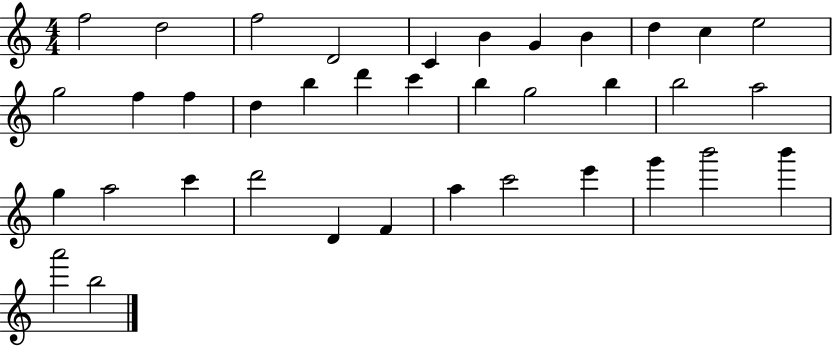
F5/h D5/h F5/h D4/h C4/q B4/q G4/q B4/q D5/q C5/q E5/h G5/h F5/q F5/q D5/q B5/q D6/q C6/q B5/q G5/h B5/q B5/h A5/h G5/q A5/h C6/q D6/h D4/q F4/q A5/q C6/h E6/q G6/q B6/h B6/q A6/h B5/h